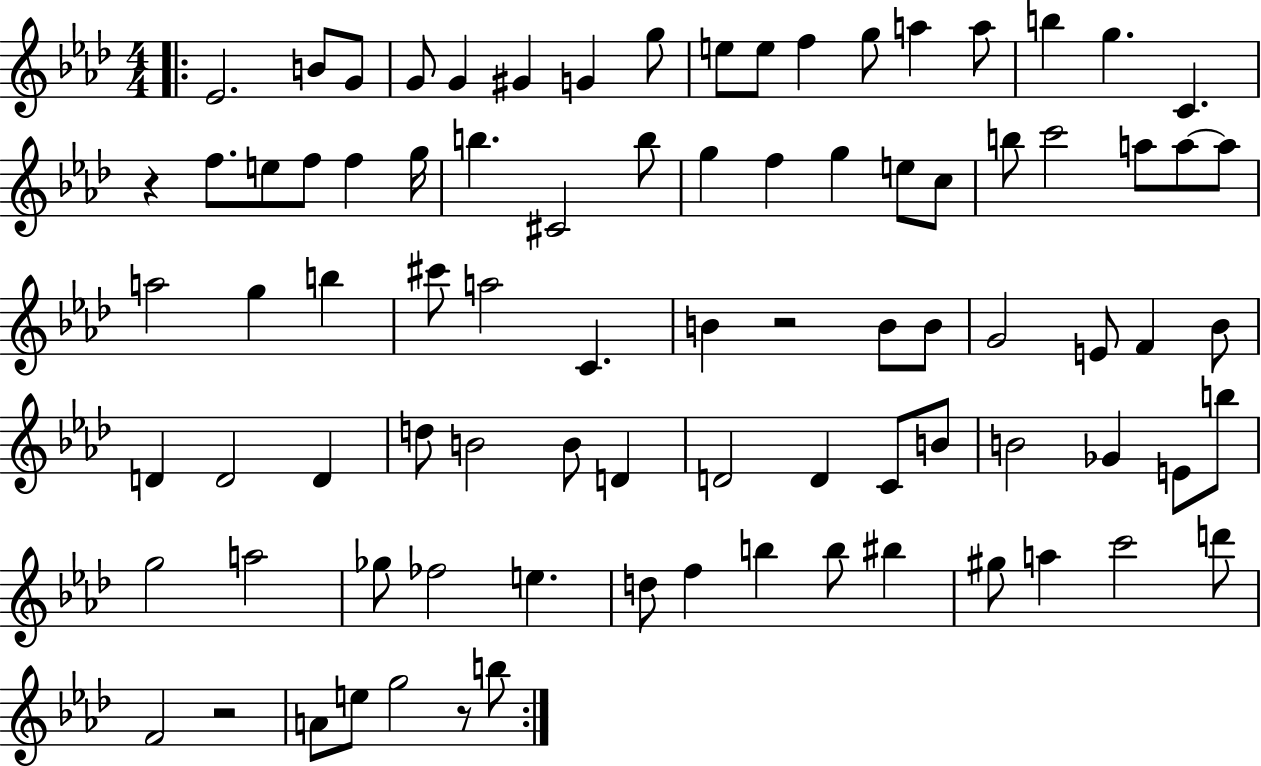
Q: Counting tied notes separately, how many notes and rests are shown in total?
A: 86